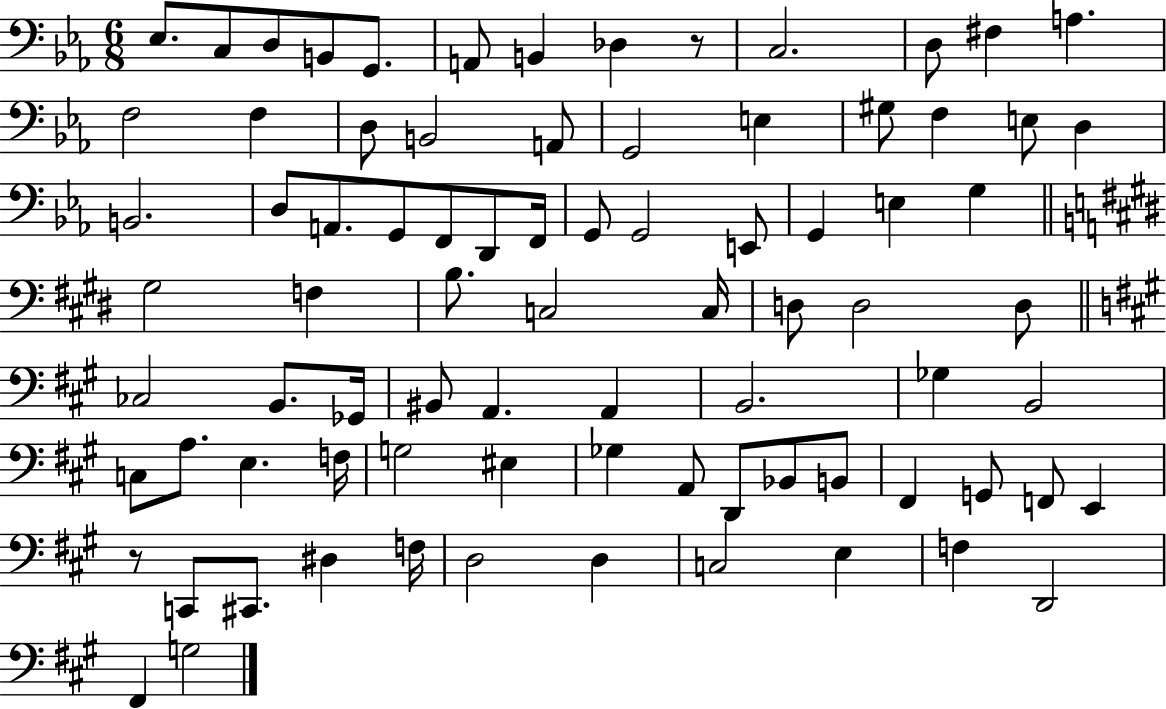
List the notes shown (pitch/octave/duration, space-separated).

Eb3/e. C3/e D3/e B2/e G2/e. A2/e B2/q Db3/q R/e C3/h. D3/e F#3/q A3/q. F3/h F3/q D3/e B2/h A2/e G2/h E3/q G#3/e F3/q E3/e D3/q B2/h. D3/e A2/e. G2/e F2/e D2/e F2/s G2/e G2/h E2/e G2/q E3/q G3/q G#3/h F3/q B3/e. C3/h C3/s D3/e D3/h D3/e Cb3/h B2/e. Gb2/s B#2/e A2/q. A2/q B2/h. Gb3/q B2/h C3/e A3/e. E3/q. F3/s G3/h E#3/q Gb3/q A2/e D2/e Bb2/e B2/e F#2/q G2/e F2/e E2/q R/e C2/e C#2/e. D#3/q F3/s D3/h D3/q C3/h E3/q F3/q D2/h F#2/q G3/h